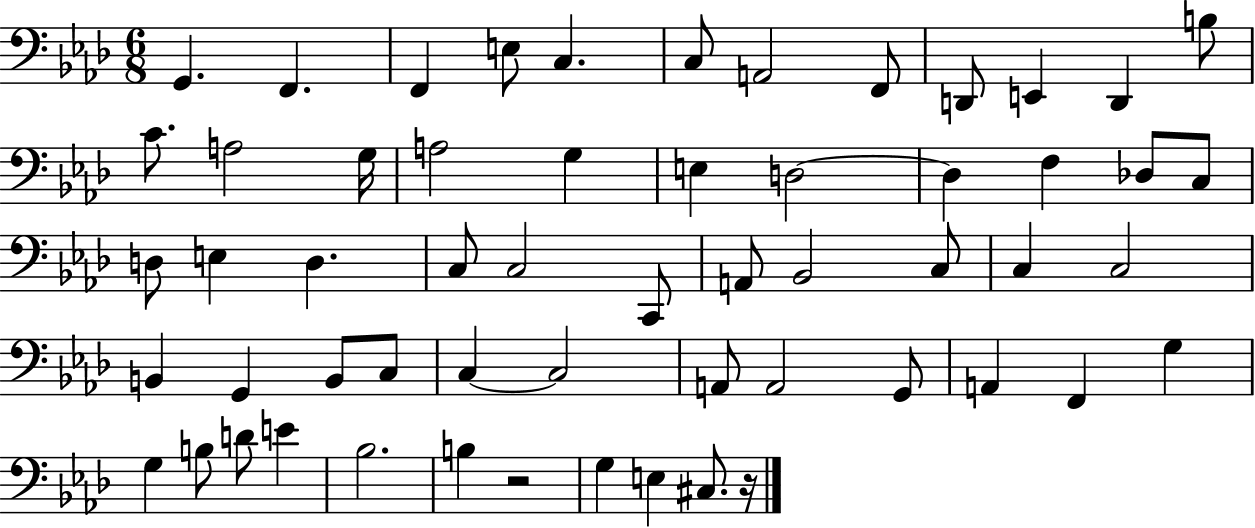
X:1
T:
M:6/8
L:1/8
K:Ab clef=bass
G,,3 F,,3 | F,,2 =E, C,3 | C, =A,,4 F,, | =D,, =E,,2 =D,,2 =B, |
C3/2 =A,4 G,/2 | =A,4 G,2 | =E,2 =D,4- | =D,2 F,2 _D, C, |
=D, =E,2 =D,3 | C, C,4 C,, | =A,, B,,4 C, | C,2 C,4 |
=B,,2 G,,2 =B,, C, | C,2- C,4 | =A,, =A,,4 G,, | =A,,2 F,,2 G,2 |
G,2 =B, =D =E2 | B,6 | =B,2 z4 | G,2 =E,2 ^C,3/2 z/2 |]